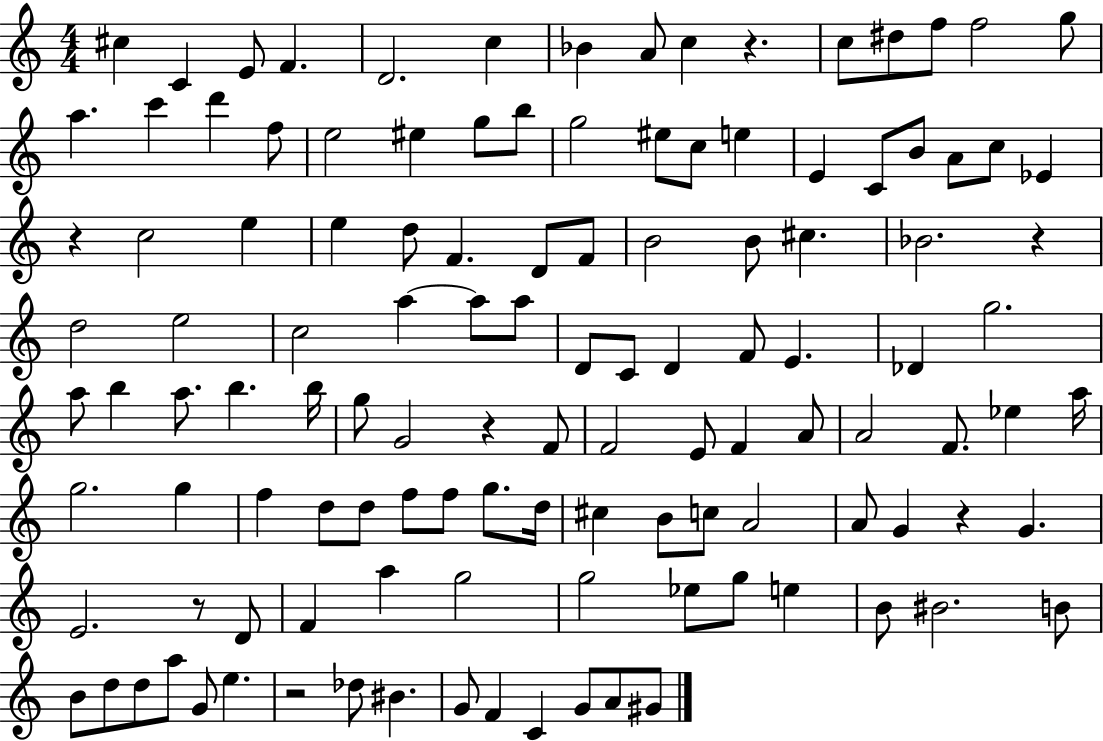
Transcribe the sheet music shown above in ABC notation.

X:1
T:
M:4/4
L:1/8
K:C
^c2 =C2 E F3 | D6 c2 | _B2 A c2 z3 | c ^d f f4 g |
a3 c'2 d'2 f | e4 ^e2 g b | g4 ^e c =e2 | E2 C B A c _E2 |
z2 c4 e2 | e2 d F3 D F | B4 B ^c3 | _B6 z2 |
d4 e4 | c4 a2- a a | D C D2 F E3 | _D2 g6 |
a b2 a3/2 b3 b/2 | g G4 z2 F | F4 E F2 A | A4 F3/2 _e2 a/2 |
g6 g2 | f2 d d f f g3/2 d/2 | ^c2 B =c A4 | A G2 z2 G3 |
E6 z D | F2 a2 g4 | g4 _e g =e2 | B ^B6 =B |
B d d a G e3 | z4 _d ^B3 | G F2 C2 G A ^G |]